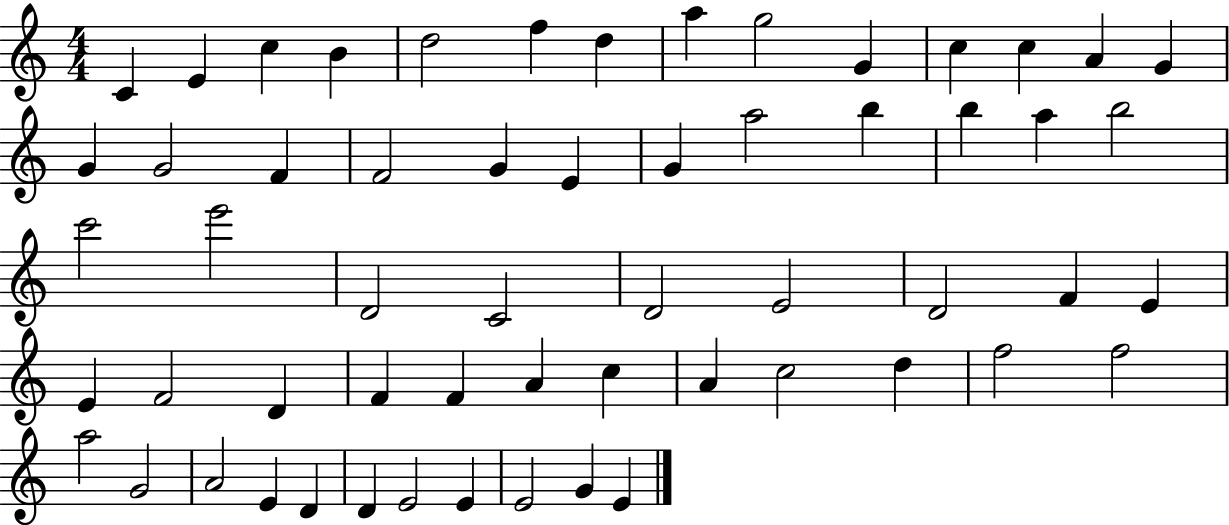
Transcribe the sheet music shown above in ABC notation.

X:1
T:
M:4/4
L:1/8
K:C
C2 E2 c2 B2 | d4 f2 d2 | a2 g4 G2 | c2 c2 A2 G2 |
G2 G4 F2 | F4 G2 E2 | G2 a4 b2 | b2 a2 b4 |
c'4 e'4 | D4 C4 | D4 E4 | D4 F2 E2 |
E2 F4 D2 | F2 F2 A2 c2 | A2 c4 d2 | f4 f4 |
a4 G4 | A4 E2 D2 | D2 E4 E2 | E4 G2 E2 |]